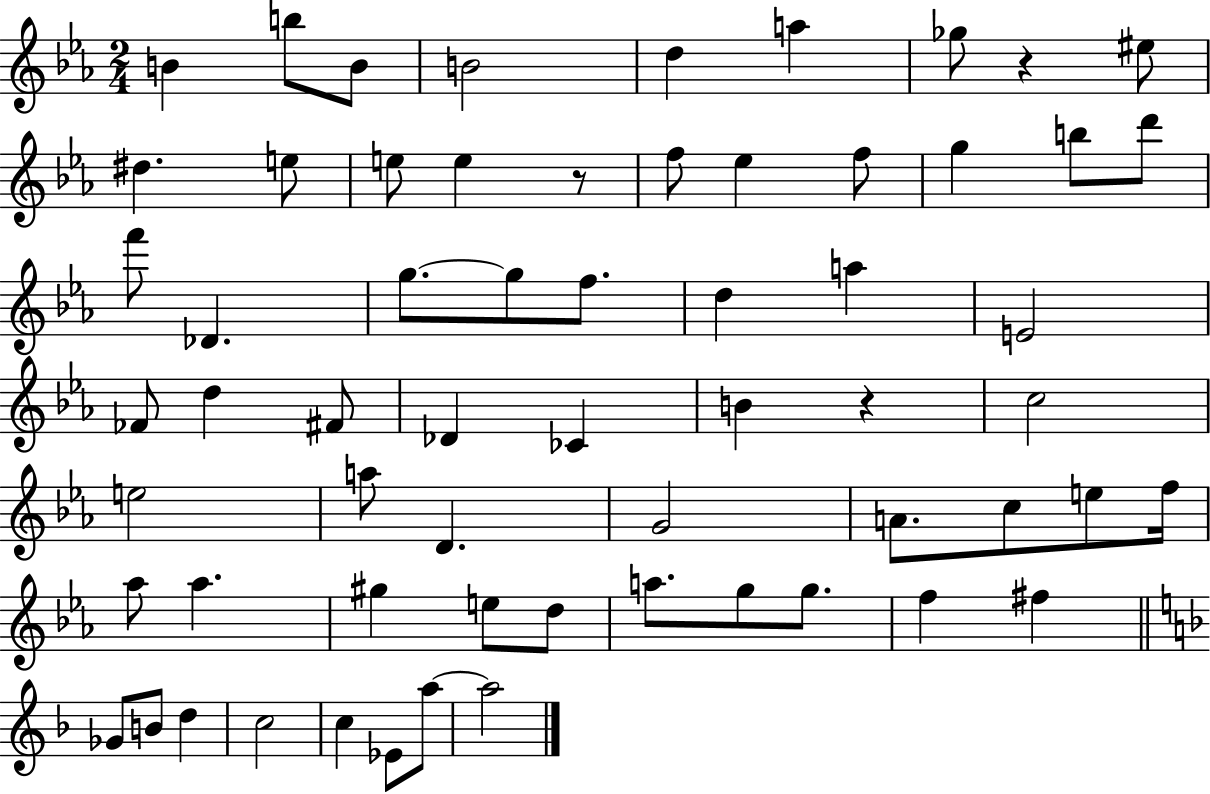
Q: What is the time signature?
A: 2/4